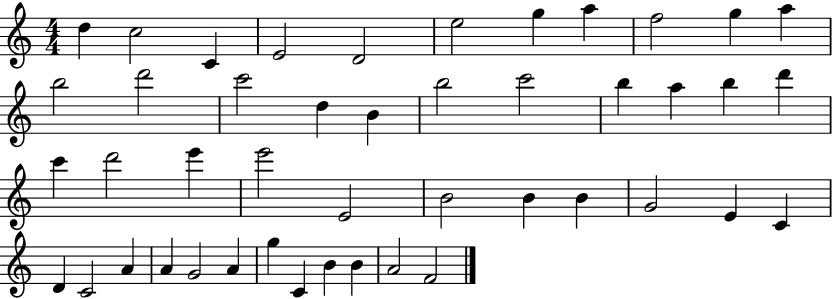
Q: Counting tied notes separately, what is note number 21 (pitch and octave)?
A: B5